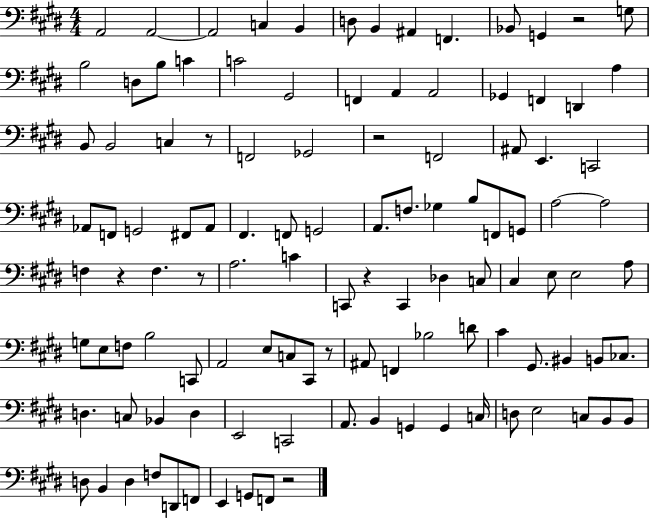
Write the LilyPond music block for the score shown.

{
  \clef bass
  \numericTimeSignature
  \time 4/4
  \key e \major
  a,2 a,2~ | a,2 c4 b,4 | d8 b,4 ais,4 f,4. | bes,8 g,4 r2 g8 | \break b2 d8 b8 c'4 | c'2 gis,2 | f,4 a,4 a,2 | ges,4 f,4 d,4 a4 | \break b,8 b,2 c4 r8 | f,2 ges,2 | r2 f,2 | ais,8 e,4. c,2 | \break aes,8 f,8 g,2 fis,8 aes,8 | fis,4. f,8 g,2 | a,8. f8. ges4 b8 f,8 g,8 | a2~ a2 | \break f4 r4 f4. r8 | a2. c'4 | c,8 r4 c,4 des4 c8 | cis4 e8 e2 a8 | \break g8 e8 f8 b2 c,8 | a,2 e8 c8 cis,8 r8 | ais,8 f,4 bes2 d'8 | cis'4 gis,8. bis,4 b,8 ces8. | \break d4. c8 bes,4 d4 | e,2 c,2 | a,8. b,4 g,4 g,4 c16 | d8 e2 c8 b,8 b,8 | \break d8 b,4 d4 f8 d,8 f,8 | e,4 g,8 f,8 r2 | \bar "|."
}